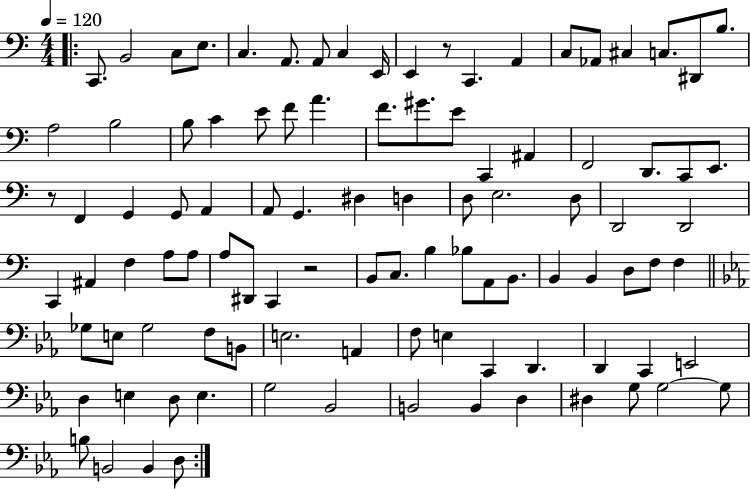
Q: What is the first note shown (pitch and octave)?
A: C2